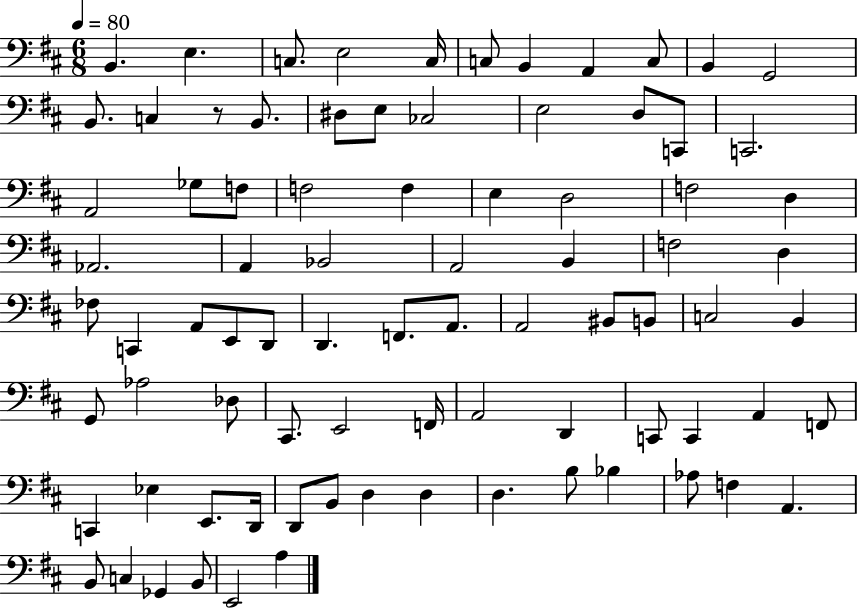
X:1
T:
M:6/8
L:1/8
Q:1/4=80
K:D clef=bass
B,,3 E,3 | =C,3/2 E,4 =C,/2 | =C, B,,2 A,,2 =C, | B,,2 G,,4 |
B,,3/2 =C,2 z B,,3/2 | ^D, E, _C,4 | E,4 D, =C,, | =C,,6 |
A,,4 _G, =F, | =F,4 =F,2 | E,2 D,4 | =F,4 D,2 |
_A,,6 | A,,2 _B,,4 | A,,4 B,,2 | =F,4 D,2 |
_F, =C,,2 A,, E,, D,, | D,,3 =F,,3/2 A,,3/2 | A,,4 ^B,, =B,, | =C,4 B,,2 |
G,, _A,4 _D, | C,,3/2 E,,4 =F,,/2 | A,,4 D,,2 | =C,, =C,,2 A,,2 =F,, |
=C,,2 _E,2 =E,,3/2 D,,/2 | D,, B,, D,2 D,2 | D,3 B, _B,2 | _A, =F,2 =A,,3 |
B,, =C,2 _G,,2 B,, | E,,4 A,2 |]